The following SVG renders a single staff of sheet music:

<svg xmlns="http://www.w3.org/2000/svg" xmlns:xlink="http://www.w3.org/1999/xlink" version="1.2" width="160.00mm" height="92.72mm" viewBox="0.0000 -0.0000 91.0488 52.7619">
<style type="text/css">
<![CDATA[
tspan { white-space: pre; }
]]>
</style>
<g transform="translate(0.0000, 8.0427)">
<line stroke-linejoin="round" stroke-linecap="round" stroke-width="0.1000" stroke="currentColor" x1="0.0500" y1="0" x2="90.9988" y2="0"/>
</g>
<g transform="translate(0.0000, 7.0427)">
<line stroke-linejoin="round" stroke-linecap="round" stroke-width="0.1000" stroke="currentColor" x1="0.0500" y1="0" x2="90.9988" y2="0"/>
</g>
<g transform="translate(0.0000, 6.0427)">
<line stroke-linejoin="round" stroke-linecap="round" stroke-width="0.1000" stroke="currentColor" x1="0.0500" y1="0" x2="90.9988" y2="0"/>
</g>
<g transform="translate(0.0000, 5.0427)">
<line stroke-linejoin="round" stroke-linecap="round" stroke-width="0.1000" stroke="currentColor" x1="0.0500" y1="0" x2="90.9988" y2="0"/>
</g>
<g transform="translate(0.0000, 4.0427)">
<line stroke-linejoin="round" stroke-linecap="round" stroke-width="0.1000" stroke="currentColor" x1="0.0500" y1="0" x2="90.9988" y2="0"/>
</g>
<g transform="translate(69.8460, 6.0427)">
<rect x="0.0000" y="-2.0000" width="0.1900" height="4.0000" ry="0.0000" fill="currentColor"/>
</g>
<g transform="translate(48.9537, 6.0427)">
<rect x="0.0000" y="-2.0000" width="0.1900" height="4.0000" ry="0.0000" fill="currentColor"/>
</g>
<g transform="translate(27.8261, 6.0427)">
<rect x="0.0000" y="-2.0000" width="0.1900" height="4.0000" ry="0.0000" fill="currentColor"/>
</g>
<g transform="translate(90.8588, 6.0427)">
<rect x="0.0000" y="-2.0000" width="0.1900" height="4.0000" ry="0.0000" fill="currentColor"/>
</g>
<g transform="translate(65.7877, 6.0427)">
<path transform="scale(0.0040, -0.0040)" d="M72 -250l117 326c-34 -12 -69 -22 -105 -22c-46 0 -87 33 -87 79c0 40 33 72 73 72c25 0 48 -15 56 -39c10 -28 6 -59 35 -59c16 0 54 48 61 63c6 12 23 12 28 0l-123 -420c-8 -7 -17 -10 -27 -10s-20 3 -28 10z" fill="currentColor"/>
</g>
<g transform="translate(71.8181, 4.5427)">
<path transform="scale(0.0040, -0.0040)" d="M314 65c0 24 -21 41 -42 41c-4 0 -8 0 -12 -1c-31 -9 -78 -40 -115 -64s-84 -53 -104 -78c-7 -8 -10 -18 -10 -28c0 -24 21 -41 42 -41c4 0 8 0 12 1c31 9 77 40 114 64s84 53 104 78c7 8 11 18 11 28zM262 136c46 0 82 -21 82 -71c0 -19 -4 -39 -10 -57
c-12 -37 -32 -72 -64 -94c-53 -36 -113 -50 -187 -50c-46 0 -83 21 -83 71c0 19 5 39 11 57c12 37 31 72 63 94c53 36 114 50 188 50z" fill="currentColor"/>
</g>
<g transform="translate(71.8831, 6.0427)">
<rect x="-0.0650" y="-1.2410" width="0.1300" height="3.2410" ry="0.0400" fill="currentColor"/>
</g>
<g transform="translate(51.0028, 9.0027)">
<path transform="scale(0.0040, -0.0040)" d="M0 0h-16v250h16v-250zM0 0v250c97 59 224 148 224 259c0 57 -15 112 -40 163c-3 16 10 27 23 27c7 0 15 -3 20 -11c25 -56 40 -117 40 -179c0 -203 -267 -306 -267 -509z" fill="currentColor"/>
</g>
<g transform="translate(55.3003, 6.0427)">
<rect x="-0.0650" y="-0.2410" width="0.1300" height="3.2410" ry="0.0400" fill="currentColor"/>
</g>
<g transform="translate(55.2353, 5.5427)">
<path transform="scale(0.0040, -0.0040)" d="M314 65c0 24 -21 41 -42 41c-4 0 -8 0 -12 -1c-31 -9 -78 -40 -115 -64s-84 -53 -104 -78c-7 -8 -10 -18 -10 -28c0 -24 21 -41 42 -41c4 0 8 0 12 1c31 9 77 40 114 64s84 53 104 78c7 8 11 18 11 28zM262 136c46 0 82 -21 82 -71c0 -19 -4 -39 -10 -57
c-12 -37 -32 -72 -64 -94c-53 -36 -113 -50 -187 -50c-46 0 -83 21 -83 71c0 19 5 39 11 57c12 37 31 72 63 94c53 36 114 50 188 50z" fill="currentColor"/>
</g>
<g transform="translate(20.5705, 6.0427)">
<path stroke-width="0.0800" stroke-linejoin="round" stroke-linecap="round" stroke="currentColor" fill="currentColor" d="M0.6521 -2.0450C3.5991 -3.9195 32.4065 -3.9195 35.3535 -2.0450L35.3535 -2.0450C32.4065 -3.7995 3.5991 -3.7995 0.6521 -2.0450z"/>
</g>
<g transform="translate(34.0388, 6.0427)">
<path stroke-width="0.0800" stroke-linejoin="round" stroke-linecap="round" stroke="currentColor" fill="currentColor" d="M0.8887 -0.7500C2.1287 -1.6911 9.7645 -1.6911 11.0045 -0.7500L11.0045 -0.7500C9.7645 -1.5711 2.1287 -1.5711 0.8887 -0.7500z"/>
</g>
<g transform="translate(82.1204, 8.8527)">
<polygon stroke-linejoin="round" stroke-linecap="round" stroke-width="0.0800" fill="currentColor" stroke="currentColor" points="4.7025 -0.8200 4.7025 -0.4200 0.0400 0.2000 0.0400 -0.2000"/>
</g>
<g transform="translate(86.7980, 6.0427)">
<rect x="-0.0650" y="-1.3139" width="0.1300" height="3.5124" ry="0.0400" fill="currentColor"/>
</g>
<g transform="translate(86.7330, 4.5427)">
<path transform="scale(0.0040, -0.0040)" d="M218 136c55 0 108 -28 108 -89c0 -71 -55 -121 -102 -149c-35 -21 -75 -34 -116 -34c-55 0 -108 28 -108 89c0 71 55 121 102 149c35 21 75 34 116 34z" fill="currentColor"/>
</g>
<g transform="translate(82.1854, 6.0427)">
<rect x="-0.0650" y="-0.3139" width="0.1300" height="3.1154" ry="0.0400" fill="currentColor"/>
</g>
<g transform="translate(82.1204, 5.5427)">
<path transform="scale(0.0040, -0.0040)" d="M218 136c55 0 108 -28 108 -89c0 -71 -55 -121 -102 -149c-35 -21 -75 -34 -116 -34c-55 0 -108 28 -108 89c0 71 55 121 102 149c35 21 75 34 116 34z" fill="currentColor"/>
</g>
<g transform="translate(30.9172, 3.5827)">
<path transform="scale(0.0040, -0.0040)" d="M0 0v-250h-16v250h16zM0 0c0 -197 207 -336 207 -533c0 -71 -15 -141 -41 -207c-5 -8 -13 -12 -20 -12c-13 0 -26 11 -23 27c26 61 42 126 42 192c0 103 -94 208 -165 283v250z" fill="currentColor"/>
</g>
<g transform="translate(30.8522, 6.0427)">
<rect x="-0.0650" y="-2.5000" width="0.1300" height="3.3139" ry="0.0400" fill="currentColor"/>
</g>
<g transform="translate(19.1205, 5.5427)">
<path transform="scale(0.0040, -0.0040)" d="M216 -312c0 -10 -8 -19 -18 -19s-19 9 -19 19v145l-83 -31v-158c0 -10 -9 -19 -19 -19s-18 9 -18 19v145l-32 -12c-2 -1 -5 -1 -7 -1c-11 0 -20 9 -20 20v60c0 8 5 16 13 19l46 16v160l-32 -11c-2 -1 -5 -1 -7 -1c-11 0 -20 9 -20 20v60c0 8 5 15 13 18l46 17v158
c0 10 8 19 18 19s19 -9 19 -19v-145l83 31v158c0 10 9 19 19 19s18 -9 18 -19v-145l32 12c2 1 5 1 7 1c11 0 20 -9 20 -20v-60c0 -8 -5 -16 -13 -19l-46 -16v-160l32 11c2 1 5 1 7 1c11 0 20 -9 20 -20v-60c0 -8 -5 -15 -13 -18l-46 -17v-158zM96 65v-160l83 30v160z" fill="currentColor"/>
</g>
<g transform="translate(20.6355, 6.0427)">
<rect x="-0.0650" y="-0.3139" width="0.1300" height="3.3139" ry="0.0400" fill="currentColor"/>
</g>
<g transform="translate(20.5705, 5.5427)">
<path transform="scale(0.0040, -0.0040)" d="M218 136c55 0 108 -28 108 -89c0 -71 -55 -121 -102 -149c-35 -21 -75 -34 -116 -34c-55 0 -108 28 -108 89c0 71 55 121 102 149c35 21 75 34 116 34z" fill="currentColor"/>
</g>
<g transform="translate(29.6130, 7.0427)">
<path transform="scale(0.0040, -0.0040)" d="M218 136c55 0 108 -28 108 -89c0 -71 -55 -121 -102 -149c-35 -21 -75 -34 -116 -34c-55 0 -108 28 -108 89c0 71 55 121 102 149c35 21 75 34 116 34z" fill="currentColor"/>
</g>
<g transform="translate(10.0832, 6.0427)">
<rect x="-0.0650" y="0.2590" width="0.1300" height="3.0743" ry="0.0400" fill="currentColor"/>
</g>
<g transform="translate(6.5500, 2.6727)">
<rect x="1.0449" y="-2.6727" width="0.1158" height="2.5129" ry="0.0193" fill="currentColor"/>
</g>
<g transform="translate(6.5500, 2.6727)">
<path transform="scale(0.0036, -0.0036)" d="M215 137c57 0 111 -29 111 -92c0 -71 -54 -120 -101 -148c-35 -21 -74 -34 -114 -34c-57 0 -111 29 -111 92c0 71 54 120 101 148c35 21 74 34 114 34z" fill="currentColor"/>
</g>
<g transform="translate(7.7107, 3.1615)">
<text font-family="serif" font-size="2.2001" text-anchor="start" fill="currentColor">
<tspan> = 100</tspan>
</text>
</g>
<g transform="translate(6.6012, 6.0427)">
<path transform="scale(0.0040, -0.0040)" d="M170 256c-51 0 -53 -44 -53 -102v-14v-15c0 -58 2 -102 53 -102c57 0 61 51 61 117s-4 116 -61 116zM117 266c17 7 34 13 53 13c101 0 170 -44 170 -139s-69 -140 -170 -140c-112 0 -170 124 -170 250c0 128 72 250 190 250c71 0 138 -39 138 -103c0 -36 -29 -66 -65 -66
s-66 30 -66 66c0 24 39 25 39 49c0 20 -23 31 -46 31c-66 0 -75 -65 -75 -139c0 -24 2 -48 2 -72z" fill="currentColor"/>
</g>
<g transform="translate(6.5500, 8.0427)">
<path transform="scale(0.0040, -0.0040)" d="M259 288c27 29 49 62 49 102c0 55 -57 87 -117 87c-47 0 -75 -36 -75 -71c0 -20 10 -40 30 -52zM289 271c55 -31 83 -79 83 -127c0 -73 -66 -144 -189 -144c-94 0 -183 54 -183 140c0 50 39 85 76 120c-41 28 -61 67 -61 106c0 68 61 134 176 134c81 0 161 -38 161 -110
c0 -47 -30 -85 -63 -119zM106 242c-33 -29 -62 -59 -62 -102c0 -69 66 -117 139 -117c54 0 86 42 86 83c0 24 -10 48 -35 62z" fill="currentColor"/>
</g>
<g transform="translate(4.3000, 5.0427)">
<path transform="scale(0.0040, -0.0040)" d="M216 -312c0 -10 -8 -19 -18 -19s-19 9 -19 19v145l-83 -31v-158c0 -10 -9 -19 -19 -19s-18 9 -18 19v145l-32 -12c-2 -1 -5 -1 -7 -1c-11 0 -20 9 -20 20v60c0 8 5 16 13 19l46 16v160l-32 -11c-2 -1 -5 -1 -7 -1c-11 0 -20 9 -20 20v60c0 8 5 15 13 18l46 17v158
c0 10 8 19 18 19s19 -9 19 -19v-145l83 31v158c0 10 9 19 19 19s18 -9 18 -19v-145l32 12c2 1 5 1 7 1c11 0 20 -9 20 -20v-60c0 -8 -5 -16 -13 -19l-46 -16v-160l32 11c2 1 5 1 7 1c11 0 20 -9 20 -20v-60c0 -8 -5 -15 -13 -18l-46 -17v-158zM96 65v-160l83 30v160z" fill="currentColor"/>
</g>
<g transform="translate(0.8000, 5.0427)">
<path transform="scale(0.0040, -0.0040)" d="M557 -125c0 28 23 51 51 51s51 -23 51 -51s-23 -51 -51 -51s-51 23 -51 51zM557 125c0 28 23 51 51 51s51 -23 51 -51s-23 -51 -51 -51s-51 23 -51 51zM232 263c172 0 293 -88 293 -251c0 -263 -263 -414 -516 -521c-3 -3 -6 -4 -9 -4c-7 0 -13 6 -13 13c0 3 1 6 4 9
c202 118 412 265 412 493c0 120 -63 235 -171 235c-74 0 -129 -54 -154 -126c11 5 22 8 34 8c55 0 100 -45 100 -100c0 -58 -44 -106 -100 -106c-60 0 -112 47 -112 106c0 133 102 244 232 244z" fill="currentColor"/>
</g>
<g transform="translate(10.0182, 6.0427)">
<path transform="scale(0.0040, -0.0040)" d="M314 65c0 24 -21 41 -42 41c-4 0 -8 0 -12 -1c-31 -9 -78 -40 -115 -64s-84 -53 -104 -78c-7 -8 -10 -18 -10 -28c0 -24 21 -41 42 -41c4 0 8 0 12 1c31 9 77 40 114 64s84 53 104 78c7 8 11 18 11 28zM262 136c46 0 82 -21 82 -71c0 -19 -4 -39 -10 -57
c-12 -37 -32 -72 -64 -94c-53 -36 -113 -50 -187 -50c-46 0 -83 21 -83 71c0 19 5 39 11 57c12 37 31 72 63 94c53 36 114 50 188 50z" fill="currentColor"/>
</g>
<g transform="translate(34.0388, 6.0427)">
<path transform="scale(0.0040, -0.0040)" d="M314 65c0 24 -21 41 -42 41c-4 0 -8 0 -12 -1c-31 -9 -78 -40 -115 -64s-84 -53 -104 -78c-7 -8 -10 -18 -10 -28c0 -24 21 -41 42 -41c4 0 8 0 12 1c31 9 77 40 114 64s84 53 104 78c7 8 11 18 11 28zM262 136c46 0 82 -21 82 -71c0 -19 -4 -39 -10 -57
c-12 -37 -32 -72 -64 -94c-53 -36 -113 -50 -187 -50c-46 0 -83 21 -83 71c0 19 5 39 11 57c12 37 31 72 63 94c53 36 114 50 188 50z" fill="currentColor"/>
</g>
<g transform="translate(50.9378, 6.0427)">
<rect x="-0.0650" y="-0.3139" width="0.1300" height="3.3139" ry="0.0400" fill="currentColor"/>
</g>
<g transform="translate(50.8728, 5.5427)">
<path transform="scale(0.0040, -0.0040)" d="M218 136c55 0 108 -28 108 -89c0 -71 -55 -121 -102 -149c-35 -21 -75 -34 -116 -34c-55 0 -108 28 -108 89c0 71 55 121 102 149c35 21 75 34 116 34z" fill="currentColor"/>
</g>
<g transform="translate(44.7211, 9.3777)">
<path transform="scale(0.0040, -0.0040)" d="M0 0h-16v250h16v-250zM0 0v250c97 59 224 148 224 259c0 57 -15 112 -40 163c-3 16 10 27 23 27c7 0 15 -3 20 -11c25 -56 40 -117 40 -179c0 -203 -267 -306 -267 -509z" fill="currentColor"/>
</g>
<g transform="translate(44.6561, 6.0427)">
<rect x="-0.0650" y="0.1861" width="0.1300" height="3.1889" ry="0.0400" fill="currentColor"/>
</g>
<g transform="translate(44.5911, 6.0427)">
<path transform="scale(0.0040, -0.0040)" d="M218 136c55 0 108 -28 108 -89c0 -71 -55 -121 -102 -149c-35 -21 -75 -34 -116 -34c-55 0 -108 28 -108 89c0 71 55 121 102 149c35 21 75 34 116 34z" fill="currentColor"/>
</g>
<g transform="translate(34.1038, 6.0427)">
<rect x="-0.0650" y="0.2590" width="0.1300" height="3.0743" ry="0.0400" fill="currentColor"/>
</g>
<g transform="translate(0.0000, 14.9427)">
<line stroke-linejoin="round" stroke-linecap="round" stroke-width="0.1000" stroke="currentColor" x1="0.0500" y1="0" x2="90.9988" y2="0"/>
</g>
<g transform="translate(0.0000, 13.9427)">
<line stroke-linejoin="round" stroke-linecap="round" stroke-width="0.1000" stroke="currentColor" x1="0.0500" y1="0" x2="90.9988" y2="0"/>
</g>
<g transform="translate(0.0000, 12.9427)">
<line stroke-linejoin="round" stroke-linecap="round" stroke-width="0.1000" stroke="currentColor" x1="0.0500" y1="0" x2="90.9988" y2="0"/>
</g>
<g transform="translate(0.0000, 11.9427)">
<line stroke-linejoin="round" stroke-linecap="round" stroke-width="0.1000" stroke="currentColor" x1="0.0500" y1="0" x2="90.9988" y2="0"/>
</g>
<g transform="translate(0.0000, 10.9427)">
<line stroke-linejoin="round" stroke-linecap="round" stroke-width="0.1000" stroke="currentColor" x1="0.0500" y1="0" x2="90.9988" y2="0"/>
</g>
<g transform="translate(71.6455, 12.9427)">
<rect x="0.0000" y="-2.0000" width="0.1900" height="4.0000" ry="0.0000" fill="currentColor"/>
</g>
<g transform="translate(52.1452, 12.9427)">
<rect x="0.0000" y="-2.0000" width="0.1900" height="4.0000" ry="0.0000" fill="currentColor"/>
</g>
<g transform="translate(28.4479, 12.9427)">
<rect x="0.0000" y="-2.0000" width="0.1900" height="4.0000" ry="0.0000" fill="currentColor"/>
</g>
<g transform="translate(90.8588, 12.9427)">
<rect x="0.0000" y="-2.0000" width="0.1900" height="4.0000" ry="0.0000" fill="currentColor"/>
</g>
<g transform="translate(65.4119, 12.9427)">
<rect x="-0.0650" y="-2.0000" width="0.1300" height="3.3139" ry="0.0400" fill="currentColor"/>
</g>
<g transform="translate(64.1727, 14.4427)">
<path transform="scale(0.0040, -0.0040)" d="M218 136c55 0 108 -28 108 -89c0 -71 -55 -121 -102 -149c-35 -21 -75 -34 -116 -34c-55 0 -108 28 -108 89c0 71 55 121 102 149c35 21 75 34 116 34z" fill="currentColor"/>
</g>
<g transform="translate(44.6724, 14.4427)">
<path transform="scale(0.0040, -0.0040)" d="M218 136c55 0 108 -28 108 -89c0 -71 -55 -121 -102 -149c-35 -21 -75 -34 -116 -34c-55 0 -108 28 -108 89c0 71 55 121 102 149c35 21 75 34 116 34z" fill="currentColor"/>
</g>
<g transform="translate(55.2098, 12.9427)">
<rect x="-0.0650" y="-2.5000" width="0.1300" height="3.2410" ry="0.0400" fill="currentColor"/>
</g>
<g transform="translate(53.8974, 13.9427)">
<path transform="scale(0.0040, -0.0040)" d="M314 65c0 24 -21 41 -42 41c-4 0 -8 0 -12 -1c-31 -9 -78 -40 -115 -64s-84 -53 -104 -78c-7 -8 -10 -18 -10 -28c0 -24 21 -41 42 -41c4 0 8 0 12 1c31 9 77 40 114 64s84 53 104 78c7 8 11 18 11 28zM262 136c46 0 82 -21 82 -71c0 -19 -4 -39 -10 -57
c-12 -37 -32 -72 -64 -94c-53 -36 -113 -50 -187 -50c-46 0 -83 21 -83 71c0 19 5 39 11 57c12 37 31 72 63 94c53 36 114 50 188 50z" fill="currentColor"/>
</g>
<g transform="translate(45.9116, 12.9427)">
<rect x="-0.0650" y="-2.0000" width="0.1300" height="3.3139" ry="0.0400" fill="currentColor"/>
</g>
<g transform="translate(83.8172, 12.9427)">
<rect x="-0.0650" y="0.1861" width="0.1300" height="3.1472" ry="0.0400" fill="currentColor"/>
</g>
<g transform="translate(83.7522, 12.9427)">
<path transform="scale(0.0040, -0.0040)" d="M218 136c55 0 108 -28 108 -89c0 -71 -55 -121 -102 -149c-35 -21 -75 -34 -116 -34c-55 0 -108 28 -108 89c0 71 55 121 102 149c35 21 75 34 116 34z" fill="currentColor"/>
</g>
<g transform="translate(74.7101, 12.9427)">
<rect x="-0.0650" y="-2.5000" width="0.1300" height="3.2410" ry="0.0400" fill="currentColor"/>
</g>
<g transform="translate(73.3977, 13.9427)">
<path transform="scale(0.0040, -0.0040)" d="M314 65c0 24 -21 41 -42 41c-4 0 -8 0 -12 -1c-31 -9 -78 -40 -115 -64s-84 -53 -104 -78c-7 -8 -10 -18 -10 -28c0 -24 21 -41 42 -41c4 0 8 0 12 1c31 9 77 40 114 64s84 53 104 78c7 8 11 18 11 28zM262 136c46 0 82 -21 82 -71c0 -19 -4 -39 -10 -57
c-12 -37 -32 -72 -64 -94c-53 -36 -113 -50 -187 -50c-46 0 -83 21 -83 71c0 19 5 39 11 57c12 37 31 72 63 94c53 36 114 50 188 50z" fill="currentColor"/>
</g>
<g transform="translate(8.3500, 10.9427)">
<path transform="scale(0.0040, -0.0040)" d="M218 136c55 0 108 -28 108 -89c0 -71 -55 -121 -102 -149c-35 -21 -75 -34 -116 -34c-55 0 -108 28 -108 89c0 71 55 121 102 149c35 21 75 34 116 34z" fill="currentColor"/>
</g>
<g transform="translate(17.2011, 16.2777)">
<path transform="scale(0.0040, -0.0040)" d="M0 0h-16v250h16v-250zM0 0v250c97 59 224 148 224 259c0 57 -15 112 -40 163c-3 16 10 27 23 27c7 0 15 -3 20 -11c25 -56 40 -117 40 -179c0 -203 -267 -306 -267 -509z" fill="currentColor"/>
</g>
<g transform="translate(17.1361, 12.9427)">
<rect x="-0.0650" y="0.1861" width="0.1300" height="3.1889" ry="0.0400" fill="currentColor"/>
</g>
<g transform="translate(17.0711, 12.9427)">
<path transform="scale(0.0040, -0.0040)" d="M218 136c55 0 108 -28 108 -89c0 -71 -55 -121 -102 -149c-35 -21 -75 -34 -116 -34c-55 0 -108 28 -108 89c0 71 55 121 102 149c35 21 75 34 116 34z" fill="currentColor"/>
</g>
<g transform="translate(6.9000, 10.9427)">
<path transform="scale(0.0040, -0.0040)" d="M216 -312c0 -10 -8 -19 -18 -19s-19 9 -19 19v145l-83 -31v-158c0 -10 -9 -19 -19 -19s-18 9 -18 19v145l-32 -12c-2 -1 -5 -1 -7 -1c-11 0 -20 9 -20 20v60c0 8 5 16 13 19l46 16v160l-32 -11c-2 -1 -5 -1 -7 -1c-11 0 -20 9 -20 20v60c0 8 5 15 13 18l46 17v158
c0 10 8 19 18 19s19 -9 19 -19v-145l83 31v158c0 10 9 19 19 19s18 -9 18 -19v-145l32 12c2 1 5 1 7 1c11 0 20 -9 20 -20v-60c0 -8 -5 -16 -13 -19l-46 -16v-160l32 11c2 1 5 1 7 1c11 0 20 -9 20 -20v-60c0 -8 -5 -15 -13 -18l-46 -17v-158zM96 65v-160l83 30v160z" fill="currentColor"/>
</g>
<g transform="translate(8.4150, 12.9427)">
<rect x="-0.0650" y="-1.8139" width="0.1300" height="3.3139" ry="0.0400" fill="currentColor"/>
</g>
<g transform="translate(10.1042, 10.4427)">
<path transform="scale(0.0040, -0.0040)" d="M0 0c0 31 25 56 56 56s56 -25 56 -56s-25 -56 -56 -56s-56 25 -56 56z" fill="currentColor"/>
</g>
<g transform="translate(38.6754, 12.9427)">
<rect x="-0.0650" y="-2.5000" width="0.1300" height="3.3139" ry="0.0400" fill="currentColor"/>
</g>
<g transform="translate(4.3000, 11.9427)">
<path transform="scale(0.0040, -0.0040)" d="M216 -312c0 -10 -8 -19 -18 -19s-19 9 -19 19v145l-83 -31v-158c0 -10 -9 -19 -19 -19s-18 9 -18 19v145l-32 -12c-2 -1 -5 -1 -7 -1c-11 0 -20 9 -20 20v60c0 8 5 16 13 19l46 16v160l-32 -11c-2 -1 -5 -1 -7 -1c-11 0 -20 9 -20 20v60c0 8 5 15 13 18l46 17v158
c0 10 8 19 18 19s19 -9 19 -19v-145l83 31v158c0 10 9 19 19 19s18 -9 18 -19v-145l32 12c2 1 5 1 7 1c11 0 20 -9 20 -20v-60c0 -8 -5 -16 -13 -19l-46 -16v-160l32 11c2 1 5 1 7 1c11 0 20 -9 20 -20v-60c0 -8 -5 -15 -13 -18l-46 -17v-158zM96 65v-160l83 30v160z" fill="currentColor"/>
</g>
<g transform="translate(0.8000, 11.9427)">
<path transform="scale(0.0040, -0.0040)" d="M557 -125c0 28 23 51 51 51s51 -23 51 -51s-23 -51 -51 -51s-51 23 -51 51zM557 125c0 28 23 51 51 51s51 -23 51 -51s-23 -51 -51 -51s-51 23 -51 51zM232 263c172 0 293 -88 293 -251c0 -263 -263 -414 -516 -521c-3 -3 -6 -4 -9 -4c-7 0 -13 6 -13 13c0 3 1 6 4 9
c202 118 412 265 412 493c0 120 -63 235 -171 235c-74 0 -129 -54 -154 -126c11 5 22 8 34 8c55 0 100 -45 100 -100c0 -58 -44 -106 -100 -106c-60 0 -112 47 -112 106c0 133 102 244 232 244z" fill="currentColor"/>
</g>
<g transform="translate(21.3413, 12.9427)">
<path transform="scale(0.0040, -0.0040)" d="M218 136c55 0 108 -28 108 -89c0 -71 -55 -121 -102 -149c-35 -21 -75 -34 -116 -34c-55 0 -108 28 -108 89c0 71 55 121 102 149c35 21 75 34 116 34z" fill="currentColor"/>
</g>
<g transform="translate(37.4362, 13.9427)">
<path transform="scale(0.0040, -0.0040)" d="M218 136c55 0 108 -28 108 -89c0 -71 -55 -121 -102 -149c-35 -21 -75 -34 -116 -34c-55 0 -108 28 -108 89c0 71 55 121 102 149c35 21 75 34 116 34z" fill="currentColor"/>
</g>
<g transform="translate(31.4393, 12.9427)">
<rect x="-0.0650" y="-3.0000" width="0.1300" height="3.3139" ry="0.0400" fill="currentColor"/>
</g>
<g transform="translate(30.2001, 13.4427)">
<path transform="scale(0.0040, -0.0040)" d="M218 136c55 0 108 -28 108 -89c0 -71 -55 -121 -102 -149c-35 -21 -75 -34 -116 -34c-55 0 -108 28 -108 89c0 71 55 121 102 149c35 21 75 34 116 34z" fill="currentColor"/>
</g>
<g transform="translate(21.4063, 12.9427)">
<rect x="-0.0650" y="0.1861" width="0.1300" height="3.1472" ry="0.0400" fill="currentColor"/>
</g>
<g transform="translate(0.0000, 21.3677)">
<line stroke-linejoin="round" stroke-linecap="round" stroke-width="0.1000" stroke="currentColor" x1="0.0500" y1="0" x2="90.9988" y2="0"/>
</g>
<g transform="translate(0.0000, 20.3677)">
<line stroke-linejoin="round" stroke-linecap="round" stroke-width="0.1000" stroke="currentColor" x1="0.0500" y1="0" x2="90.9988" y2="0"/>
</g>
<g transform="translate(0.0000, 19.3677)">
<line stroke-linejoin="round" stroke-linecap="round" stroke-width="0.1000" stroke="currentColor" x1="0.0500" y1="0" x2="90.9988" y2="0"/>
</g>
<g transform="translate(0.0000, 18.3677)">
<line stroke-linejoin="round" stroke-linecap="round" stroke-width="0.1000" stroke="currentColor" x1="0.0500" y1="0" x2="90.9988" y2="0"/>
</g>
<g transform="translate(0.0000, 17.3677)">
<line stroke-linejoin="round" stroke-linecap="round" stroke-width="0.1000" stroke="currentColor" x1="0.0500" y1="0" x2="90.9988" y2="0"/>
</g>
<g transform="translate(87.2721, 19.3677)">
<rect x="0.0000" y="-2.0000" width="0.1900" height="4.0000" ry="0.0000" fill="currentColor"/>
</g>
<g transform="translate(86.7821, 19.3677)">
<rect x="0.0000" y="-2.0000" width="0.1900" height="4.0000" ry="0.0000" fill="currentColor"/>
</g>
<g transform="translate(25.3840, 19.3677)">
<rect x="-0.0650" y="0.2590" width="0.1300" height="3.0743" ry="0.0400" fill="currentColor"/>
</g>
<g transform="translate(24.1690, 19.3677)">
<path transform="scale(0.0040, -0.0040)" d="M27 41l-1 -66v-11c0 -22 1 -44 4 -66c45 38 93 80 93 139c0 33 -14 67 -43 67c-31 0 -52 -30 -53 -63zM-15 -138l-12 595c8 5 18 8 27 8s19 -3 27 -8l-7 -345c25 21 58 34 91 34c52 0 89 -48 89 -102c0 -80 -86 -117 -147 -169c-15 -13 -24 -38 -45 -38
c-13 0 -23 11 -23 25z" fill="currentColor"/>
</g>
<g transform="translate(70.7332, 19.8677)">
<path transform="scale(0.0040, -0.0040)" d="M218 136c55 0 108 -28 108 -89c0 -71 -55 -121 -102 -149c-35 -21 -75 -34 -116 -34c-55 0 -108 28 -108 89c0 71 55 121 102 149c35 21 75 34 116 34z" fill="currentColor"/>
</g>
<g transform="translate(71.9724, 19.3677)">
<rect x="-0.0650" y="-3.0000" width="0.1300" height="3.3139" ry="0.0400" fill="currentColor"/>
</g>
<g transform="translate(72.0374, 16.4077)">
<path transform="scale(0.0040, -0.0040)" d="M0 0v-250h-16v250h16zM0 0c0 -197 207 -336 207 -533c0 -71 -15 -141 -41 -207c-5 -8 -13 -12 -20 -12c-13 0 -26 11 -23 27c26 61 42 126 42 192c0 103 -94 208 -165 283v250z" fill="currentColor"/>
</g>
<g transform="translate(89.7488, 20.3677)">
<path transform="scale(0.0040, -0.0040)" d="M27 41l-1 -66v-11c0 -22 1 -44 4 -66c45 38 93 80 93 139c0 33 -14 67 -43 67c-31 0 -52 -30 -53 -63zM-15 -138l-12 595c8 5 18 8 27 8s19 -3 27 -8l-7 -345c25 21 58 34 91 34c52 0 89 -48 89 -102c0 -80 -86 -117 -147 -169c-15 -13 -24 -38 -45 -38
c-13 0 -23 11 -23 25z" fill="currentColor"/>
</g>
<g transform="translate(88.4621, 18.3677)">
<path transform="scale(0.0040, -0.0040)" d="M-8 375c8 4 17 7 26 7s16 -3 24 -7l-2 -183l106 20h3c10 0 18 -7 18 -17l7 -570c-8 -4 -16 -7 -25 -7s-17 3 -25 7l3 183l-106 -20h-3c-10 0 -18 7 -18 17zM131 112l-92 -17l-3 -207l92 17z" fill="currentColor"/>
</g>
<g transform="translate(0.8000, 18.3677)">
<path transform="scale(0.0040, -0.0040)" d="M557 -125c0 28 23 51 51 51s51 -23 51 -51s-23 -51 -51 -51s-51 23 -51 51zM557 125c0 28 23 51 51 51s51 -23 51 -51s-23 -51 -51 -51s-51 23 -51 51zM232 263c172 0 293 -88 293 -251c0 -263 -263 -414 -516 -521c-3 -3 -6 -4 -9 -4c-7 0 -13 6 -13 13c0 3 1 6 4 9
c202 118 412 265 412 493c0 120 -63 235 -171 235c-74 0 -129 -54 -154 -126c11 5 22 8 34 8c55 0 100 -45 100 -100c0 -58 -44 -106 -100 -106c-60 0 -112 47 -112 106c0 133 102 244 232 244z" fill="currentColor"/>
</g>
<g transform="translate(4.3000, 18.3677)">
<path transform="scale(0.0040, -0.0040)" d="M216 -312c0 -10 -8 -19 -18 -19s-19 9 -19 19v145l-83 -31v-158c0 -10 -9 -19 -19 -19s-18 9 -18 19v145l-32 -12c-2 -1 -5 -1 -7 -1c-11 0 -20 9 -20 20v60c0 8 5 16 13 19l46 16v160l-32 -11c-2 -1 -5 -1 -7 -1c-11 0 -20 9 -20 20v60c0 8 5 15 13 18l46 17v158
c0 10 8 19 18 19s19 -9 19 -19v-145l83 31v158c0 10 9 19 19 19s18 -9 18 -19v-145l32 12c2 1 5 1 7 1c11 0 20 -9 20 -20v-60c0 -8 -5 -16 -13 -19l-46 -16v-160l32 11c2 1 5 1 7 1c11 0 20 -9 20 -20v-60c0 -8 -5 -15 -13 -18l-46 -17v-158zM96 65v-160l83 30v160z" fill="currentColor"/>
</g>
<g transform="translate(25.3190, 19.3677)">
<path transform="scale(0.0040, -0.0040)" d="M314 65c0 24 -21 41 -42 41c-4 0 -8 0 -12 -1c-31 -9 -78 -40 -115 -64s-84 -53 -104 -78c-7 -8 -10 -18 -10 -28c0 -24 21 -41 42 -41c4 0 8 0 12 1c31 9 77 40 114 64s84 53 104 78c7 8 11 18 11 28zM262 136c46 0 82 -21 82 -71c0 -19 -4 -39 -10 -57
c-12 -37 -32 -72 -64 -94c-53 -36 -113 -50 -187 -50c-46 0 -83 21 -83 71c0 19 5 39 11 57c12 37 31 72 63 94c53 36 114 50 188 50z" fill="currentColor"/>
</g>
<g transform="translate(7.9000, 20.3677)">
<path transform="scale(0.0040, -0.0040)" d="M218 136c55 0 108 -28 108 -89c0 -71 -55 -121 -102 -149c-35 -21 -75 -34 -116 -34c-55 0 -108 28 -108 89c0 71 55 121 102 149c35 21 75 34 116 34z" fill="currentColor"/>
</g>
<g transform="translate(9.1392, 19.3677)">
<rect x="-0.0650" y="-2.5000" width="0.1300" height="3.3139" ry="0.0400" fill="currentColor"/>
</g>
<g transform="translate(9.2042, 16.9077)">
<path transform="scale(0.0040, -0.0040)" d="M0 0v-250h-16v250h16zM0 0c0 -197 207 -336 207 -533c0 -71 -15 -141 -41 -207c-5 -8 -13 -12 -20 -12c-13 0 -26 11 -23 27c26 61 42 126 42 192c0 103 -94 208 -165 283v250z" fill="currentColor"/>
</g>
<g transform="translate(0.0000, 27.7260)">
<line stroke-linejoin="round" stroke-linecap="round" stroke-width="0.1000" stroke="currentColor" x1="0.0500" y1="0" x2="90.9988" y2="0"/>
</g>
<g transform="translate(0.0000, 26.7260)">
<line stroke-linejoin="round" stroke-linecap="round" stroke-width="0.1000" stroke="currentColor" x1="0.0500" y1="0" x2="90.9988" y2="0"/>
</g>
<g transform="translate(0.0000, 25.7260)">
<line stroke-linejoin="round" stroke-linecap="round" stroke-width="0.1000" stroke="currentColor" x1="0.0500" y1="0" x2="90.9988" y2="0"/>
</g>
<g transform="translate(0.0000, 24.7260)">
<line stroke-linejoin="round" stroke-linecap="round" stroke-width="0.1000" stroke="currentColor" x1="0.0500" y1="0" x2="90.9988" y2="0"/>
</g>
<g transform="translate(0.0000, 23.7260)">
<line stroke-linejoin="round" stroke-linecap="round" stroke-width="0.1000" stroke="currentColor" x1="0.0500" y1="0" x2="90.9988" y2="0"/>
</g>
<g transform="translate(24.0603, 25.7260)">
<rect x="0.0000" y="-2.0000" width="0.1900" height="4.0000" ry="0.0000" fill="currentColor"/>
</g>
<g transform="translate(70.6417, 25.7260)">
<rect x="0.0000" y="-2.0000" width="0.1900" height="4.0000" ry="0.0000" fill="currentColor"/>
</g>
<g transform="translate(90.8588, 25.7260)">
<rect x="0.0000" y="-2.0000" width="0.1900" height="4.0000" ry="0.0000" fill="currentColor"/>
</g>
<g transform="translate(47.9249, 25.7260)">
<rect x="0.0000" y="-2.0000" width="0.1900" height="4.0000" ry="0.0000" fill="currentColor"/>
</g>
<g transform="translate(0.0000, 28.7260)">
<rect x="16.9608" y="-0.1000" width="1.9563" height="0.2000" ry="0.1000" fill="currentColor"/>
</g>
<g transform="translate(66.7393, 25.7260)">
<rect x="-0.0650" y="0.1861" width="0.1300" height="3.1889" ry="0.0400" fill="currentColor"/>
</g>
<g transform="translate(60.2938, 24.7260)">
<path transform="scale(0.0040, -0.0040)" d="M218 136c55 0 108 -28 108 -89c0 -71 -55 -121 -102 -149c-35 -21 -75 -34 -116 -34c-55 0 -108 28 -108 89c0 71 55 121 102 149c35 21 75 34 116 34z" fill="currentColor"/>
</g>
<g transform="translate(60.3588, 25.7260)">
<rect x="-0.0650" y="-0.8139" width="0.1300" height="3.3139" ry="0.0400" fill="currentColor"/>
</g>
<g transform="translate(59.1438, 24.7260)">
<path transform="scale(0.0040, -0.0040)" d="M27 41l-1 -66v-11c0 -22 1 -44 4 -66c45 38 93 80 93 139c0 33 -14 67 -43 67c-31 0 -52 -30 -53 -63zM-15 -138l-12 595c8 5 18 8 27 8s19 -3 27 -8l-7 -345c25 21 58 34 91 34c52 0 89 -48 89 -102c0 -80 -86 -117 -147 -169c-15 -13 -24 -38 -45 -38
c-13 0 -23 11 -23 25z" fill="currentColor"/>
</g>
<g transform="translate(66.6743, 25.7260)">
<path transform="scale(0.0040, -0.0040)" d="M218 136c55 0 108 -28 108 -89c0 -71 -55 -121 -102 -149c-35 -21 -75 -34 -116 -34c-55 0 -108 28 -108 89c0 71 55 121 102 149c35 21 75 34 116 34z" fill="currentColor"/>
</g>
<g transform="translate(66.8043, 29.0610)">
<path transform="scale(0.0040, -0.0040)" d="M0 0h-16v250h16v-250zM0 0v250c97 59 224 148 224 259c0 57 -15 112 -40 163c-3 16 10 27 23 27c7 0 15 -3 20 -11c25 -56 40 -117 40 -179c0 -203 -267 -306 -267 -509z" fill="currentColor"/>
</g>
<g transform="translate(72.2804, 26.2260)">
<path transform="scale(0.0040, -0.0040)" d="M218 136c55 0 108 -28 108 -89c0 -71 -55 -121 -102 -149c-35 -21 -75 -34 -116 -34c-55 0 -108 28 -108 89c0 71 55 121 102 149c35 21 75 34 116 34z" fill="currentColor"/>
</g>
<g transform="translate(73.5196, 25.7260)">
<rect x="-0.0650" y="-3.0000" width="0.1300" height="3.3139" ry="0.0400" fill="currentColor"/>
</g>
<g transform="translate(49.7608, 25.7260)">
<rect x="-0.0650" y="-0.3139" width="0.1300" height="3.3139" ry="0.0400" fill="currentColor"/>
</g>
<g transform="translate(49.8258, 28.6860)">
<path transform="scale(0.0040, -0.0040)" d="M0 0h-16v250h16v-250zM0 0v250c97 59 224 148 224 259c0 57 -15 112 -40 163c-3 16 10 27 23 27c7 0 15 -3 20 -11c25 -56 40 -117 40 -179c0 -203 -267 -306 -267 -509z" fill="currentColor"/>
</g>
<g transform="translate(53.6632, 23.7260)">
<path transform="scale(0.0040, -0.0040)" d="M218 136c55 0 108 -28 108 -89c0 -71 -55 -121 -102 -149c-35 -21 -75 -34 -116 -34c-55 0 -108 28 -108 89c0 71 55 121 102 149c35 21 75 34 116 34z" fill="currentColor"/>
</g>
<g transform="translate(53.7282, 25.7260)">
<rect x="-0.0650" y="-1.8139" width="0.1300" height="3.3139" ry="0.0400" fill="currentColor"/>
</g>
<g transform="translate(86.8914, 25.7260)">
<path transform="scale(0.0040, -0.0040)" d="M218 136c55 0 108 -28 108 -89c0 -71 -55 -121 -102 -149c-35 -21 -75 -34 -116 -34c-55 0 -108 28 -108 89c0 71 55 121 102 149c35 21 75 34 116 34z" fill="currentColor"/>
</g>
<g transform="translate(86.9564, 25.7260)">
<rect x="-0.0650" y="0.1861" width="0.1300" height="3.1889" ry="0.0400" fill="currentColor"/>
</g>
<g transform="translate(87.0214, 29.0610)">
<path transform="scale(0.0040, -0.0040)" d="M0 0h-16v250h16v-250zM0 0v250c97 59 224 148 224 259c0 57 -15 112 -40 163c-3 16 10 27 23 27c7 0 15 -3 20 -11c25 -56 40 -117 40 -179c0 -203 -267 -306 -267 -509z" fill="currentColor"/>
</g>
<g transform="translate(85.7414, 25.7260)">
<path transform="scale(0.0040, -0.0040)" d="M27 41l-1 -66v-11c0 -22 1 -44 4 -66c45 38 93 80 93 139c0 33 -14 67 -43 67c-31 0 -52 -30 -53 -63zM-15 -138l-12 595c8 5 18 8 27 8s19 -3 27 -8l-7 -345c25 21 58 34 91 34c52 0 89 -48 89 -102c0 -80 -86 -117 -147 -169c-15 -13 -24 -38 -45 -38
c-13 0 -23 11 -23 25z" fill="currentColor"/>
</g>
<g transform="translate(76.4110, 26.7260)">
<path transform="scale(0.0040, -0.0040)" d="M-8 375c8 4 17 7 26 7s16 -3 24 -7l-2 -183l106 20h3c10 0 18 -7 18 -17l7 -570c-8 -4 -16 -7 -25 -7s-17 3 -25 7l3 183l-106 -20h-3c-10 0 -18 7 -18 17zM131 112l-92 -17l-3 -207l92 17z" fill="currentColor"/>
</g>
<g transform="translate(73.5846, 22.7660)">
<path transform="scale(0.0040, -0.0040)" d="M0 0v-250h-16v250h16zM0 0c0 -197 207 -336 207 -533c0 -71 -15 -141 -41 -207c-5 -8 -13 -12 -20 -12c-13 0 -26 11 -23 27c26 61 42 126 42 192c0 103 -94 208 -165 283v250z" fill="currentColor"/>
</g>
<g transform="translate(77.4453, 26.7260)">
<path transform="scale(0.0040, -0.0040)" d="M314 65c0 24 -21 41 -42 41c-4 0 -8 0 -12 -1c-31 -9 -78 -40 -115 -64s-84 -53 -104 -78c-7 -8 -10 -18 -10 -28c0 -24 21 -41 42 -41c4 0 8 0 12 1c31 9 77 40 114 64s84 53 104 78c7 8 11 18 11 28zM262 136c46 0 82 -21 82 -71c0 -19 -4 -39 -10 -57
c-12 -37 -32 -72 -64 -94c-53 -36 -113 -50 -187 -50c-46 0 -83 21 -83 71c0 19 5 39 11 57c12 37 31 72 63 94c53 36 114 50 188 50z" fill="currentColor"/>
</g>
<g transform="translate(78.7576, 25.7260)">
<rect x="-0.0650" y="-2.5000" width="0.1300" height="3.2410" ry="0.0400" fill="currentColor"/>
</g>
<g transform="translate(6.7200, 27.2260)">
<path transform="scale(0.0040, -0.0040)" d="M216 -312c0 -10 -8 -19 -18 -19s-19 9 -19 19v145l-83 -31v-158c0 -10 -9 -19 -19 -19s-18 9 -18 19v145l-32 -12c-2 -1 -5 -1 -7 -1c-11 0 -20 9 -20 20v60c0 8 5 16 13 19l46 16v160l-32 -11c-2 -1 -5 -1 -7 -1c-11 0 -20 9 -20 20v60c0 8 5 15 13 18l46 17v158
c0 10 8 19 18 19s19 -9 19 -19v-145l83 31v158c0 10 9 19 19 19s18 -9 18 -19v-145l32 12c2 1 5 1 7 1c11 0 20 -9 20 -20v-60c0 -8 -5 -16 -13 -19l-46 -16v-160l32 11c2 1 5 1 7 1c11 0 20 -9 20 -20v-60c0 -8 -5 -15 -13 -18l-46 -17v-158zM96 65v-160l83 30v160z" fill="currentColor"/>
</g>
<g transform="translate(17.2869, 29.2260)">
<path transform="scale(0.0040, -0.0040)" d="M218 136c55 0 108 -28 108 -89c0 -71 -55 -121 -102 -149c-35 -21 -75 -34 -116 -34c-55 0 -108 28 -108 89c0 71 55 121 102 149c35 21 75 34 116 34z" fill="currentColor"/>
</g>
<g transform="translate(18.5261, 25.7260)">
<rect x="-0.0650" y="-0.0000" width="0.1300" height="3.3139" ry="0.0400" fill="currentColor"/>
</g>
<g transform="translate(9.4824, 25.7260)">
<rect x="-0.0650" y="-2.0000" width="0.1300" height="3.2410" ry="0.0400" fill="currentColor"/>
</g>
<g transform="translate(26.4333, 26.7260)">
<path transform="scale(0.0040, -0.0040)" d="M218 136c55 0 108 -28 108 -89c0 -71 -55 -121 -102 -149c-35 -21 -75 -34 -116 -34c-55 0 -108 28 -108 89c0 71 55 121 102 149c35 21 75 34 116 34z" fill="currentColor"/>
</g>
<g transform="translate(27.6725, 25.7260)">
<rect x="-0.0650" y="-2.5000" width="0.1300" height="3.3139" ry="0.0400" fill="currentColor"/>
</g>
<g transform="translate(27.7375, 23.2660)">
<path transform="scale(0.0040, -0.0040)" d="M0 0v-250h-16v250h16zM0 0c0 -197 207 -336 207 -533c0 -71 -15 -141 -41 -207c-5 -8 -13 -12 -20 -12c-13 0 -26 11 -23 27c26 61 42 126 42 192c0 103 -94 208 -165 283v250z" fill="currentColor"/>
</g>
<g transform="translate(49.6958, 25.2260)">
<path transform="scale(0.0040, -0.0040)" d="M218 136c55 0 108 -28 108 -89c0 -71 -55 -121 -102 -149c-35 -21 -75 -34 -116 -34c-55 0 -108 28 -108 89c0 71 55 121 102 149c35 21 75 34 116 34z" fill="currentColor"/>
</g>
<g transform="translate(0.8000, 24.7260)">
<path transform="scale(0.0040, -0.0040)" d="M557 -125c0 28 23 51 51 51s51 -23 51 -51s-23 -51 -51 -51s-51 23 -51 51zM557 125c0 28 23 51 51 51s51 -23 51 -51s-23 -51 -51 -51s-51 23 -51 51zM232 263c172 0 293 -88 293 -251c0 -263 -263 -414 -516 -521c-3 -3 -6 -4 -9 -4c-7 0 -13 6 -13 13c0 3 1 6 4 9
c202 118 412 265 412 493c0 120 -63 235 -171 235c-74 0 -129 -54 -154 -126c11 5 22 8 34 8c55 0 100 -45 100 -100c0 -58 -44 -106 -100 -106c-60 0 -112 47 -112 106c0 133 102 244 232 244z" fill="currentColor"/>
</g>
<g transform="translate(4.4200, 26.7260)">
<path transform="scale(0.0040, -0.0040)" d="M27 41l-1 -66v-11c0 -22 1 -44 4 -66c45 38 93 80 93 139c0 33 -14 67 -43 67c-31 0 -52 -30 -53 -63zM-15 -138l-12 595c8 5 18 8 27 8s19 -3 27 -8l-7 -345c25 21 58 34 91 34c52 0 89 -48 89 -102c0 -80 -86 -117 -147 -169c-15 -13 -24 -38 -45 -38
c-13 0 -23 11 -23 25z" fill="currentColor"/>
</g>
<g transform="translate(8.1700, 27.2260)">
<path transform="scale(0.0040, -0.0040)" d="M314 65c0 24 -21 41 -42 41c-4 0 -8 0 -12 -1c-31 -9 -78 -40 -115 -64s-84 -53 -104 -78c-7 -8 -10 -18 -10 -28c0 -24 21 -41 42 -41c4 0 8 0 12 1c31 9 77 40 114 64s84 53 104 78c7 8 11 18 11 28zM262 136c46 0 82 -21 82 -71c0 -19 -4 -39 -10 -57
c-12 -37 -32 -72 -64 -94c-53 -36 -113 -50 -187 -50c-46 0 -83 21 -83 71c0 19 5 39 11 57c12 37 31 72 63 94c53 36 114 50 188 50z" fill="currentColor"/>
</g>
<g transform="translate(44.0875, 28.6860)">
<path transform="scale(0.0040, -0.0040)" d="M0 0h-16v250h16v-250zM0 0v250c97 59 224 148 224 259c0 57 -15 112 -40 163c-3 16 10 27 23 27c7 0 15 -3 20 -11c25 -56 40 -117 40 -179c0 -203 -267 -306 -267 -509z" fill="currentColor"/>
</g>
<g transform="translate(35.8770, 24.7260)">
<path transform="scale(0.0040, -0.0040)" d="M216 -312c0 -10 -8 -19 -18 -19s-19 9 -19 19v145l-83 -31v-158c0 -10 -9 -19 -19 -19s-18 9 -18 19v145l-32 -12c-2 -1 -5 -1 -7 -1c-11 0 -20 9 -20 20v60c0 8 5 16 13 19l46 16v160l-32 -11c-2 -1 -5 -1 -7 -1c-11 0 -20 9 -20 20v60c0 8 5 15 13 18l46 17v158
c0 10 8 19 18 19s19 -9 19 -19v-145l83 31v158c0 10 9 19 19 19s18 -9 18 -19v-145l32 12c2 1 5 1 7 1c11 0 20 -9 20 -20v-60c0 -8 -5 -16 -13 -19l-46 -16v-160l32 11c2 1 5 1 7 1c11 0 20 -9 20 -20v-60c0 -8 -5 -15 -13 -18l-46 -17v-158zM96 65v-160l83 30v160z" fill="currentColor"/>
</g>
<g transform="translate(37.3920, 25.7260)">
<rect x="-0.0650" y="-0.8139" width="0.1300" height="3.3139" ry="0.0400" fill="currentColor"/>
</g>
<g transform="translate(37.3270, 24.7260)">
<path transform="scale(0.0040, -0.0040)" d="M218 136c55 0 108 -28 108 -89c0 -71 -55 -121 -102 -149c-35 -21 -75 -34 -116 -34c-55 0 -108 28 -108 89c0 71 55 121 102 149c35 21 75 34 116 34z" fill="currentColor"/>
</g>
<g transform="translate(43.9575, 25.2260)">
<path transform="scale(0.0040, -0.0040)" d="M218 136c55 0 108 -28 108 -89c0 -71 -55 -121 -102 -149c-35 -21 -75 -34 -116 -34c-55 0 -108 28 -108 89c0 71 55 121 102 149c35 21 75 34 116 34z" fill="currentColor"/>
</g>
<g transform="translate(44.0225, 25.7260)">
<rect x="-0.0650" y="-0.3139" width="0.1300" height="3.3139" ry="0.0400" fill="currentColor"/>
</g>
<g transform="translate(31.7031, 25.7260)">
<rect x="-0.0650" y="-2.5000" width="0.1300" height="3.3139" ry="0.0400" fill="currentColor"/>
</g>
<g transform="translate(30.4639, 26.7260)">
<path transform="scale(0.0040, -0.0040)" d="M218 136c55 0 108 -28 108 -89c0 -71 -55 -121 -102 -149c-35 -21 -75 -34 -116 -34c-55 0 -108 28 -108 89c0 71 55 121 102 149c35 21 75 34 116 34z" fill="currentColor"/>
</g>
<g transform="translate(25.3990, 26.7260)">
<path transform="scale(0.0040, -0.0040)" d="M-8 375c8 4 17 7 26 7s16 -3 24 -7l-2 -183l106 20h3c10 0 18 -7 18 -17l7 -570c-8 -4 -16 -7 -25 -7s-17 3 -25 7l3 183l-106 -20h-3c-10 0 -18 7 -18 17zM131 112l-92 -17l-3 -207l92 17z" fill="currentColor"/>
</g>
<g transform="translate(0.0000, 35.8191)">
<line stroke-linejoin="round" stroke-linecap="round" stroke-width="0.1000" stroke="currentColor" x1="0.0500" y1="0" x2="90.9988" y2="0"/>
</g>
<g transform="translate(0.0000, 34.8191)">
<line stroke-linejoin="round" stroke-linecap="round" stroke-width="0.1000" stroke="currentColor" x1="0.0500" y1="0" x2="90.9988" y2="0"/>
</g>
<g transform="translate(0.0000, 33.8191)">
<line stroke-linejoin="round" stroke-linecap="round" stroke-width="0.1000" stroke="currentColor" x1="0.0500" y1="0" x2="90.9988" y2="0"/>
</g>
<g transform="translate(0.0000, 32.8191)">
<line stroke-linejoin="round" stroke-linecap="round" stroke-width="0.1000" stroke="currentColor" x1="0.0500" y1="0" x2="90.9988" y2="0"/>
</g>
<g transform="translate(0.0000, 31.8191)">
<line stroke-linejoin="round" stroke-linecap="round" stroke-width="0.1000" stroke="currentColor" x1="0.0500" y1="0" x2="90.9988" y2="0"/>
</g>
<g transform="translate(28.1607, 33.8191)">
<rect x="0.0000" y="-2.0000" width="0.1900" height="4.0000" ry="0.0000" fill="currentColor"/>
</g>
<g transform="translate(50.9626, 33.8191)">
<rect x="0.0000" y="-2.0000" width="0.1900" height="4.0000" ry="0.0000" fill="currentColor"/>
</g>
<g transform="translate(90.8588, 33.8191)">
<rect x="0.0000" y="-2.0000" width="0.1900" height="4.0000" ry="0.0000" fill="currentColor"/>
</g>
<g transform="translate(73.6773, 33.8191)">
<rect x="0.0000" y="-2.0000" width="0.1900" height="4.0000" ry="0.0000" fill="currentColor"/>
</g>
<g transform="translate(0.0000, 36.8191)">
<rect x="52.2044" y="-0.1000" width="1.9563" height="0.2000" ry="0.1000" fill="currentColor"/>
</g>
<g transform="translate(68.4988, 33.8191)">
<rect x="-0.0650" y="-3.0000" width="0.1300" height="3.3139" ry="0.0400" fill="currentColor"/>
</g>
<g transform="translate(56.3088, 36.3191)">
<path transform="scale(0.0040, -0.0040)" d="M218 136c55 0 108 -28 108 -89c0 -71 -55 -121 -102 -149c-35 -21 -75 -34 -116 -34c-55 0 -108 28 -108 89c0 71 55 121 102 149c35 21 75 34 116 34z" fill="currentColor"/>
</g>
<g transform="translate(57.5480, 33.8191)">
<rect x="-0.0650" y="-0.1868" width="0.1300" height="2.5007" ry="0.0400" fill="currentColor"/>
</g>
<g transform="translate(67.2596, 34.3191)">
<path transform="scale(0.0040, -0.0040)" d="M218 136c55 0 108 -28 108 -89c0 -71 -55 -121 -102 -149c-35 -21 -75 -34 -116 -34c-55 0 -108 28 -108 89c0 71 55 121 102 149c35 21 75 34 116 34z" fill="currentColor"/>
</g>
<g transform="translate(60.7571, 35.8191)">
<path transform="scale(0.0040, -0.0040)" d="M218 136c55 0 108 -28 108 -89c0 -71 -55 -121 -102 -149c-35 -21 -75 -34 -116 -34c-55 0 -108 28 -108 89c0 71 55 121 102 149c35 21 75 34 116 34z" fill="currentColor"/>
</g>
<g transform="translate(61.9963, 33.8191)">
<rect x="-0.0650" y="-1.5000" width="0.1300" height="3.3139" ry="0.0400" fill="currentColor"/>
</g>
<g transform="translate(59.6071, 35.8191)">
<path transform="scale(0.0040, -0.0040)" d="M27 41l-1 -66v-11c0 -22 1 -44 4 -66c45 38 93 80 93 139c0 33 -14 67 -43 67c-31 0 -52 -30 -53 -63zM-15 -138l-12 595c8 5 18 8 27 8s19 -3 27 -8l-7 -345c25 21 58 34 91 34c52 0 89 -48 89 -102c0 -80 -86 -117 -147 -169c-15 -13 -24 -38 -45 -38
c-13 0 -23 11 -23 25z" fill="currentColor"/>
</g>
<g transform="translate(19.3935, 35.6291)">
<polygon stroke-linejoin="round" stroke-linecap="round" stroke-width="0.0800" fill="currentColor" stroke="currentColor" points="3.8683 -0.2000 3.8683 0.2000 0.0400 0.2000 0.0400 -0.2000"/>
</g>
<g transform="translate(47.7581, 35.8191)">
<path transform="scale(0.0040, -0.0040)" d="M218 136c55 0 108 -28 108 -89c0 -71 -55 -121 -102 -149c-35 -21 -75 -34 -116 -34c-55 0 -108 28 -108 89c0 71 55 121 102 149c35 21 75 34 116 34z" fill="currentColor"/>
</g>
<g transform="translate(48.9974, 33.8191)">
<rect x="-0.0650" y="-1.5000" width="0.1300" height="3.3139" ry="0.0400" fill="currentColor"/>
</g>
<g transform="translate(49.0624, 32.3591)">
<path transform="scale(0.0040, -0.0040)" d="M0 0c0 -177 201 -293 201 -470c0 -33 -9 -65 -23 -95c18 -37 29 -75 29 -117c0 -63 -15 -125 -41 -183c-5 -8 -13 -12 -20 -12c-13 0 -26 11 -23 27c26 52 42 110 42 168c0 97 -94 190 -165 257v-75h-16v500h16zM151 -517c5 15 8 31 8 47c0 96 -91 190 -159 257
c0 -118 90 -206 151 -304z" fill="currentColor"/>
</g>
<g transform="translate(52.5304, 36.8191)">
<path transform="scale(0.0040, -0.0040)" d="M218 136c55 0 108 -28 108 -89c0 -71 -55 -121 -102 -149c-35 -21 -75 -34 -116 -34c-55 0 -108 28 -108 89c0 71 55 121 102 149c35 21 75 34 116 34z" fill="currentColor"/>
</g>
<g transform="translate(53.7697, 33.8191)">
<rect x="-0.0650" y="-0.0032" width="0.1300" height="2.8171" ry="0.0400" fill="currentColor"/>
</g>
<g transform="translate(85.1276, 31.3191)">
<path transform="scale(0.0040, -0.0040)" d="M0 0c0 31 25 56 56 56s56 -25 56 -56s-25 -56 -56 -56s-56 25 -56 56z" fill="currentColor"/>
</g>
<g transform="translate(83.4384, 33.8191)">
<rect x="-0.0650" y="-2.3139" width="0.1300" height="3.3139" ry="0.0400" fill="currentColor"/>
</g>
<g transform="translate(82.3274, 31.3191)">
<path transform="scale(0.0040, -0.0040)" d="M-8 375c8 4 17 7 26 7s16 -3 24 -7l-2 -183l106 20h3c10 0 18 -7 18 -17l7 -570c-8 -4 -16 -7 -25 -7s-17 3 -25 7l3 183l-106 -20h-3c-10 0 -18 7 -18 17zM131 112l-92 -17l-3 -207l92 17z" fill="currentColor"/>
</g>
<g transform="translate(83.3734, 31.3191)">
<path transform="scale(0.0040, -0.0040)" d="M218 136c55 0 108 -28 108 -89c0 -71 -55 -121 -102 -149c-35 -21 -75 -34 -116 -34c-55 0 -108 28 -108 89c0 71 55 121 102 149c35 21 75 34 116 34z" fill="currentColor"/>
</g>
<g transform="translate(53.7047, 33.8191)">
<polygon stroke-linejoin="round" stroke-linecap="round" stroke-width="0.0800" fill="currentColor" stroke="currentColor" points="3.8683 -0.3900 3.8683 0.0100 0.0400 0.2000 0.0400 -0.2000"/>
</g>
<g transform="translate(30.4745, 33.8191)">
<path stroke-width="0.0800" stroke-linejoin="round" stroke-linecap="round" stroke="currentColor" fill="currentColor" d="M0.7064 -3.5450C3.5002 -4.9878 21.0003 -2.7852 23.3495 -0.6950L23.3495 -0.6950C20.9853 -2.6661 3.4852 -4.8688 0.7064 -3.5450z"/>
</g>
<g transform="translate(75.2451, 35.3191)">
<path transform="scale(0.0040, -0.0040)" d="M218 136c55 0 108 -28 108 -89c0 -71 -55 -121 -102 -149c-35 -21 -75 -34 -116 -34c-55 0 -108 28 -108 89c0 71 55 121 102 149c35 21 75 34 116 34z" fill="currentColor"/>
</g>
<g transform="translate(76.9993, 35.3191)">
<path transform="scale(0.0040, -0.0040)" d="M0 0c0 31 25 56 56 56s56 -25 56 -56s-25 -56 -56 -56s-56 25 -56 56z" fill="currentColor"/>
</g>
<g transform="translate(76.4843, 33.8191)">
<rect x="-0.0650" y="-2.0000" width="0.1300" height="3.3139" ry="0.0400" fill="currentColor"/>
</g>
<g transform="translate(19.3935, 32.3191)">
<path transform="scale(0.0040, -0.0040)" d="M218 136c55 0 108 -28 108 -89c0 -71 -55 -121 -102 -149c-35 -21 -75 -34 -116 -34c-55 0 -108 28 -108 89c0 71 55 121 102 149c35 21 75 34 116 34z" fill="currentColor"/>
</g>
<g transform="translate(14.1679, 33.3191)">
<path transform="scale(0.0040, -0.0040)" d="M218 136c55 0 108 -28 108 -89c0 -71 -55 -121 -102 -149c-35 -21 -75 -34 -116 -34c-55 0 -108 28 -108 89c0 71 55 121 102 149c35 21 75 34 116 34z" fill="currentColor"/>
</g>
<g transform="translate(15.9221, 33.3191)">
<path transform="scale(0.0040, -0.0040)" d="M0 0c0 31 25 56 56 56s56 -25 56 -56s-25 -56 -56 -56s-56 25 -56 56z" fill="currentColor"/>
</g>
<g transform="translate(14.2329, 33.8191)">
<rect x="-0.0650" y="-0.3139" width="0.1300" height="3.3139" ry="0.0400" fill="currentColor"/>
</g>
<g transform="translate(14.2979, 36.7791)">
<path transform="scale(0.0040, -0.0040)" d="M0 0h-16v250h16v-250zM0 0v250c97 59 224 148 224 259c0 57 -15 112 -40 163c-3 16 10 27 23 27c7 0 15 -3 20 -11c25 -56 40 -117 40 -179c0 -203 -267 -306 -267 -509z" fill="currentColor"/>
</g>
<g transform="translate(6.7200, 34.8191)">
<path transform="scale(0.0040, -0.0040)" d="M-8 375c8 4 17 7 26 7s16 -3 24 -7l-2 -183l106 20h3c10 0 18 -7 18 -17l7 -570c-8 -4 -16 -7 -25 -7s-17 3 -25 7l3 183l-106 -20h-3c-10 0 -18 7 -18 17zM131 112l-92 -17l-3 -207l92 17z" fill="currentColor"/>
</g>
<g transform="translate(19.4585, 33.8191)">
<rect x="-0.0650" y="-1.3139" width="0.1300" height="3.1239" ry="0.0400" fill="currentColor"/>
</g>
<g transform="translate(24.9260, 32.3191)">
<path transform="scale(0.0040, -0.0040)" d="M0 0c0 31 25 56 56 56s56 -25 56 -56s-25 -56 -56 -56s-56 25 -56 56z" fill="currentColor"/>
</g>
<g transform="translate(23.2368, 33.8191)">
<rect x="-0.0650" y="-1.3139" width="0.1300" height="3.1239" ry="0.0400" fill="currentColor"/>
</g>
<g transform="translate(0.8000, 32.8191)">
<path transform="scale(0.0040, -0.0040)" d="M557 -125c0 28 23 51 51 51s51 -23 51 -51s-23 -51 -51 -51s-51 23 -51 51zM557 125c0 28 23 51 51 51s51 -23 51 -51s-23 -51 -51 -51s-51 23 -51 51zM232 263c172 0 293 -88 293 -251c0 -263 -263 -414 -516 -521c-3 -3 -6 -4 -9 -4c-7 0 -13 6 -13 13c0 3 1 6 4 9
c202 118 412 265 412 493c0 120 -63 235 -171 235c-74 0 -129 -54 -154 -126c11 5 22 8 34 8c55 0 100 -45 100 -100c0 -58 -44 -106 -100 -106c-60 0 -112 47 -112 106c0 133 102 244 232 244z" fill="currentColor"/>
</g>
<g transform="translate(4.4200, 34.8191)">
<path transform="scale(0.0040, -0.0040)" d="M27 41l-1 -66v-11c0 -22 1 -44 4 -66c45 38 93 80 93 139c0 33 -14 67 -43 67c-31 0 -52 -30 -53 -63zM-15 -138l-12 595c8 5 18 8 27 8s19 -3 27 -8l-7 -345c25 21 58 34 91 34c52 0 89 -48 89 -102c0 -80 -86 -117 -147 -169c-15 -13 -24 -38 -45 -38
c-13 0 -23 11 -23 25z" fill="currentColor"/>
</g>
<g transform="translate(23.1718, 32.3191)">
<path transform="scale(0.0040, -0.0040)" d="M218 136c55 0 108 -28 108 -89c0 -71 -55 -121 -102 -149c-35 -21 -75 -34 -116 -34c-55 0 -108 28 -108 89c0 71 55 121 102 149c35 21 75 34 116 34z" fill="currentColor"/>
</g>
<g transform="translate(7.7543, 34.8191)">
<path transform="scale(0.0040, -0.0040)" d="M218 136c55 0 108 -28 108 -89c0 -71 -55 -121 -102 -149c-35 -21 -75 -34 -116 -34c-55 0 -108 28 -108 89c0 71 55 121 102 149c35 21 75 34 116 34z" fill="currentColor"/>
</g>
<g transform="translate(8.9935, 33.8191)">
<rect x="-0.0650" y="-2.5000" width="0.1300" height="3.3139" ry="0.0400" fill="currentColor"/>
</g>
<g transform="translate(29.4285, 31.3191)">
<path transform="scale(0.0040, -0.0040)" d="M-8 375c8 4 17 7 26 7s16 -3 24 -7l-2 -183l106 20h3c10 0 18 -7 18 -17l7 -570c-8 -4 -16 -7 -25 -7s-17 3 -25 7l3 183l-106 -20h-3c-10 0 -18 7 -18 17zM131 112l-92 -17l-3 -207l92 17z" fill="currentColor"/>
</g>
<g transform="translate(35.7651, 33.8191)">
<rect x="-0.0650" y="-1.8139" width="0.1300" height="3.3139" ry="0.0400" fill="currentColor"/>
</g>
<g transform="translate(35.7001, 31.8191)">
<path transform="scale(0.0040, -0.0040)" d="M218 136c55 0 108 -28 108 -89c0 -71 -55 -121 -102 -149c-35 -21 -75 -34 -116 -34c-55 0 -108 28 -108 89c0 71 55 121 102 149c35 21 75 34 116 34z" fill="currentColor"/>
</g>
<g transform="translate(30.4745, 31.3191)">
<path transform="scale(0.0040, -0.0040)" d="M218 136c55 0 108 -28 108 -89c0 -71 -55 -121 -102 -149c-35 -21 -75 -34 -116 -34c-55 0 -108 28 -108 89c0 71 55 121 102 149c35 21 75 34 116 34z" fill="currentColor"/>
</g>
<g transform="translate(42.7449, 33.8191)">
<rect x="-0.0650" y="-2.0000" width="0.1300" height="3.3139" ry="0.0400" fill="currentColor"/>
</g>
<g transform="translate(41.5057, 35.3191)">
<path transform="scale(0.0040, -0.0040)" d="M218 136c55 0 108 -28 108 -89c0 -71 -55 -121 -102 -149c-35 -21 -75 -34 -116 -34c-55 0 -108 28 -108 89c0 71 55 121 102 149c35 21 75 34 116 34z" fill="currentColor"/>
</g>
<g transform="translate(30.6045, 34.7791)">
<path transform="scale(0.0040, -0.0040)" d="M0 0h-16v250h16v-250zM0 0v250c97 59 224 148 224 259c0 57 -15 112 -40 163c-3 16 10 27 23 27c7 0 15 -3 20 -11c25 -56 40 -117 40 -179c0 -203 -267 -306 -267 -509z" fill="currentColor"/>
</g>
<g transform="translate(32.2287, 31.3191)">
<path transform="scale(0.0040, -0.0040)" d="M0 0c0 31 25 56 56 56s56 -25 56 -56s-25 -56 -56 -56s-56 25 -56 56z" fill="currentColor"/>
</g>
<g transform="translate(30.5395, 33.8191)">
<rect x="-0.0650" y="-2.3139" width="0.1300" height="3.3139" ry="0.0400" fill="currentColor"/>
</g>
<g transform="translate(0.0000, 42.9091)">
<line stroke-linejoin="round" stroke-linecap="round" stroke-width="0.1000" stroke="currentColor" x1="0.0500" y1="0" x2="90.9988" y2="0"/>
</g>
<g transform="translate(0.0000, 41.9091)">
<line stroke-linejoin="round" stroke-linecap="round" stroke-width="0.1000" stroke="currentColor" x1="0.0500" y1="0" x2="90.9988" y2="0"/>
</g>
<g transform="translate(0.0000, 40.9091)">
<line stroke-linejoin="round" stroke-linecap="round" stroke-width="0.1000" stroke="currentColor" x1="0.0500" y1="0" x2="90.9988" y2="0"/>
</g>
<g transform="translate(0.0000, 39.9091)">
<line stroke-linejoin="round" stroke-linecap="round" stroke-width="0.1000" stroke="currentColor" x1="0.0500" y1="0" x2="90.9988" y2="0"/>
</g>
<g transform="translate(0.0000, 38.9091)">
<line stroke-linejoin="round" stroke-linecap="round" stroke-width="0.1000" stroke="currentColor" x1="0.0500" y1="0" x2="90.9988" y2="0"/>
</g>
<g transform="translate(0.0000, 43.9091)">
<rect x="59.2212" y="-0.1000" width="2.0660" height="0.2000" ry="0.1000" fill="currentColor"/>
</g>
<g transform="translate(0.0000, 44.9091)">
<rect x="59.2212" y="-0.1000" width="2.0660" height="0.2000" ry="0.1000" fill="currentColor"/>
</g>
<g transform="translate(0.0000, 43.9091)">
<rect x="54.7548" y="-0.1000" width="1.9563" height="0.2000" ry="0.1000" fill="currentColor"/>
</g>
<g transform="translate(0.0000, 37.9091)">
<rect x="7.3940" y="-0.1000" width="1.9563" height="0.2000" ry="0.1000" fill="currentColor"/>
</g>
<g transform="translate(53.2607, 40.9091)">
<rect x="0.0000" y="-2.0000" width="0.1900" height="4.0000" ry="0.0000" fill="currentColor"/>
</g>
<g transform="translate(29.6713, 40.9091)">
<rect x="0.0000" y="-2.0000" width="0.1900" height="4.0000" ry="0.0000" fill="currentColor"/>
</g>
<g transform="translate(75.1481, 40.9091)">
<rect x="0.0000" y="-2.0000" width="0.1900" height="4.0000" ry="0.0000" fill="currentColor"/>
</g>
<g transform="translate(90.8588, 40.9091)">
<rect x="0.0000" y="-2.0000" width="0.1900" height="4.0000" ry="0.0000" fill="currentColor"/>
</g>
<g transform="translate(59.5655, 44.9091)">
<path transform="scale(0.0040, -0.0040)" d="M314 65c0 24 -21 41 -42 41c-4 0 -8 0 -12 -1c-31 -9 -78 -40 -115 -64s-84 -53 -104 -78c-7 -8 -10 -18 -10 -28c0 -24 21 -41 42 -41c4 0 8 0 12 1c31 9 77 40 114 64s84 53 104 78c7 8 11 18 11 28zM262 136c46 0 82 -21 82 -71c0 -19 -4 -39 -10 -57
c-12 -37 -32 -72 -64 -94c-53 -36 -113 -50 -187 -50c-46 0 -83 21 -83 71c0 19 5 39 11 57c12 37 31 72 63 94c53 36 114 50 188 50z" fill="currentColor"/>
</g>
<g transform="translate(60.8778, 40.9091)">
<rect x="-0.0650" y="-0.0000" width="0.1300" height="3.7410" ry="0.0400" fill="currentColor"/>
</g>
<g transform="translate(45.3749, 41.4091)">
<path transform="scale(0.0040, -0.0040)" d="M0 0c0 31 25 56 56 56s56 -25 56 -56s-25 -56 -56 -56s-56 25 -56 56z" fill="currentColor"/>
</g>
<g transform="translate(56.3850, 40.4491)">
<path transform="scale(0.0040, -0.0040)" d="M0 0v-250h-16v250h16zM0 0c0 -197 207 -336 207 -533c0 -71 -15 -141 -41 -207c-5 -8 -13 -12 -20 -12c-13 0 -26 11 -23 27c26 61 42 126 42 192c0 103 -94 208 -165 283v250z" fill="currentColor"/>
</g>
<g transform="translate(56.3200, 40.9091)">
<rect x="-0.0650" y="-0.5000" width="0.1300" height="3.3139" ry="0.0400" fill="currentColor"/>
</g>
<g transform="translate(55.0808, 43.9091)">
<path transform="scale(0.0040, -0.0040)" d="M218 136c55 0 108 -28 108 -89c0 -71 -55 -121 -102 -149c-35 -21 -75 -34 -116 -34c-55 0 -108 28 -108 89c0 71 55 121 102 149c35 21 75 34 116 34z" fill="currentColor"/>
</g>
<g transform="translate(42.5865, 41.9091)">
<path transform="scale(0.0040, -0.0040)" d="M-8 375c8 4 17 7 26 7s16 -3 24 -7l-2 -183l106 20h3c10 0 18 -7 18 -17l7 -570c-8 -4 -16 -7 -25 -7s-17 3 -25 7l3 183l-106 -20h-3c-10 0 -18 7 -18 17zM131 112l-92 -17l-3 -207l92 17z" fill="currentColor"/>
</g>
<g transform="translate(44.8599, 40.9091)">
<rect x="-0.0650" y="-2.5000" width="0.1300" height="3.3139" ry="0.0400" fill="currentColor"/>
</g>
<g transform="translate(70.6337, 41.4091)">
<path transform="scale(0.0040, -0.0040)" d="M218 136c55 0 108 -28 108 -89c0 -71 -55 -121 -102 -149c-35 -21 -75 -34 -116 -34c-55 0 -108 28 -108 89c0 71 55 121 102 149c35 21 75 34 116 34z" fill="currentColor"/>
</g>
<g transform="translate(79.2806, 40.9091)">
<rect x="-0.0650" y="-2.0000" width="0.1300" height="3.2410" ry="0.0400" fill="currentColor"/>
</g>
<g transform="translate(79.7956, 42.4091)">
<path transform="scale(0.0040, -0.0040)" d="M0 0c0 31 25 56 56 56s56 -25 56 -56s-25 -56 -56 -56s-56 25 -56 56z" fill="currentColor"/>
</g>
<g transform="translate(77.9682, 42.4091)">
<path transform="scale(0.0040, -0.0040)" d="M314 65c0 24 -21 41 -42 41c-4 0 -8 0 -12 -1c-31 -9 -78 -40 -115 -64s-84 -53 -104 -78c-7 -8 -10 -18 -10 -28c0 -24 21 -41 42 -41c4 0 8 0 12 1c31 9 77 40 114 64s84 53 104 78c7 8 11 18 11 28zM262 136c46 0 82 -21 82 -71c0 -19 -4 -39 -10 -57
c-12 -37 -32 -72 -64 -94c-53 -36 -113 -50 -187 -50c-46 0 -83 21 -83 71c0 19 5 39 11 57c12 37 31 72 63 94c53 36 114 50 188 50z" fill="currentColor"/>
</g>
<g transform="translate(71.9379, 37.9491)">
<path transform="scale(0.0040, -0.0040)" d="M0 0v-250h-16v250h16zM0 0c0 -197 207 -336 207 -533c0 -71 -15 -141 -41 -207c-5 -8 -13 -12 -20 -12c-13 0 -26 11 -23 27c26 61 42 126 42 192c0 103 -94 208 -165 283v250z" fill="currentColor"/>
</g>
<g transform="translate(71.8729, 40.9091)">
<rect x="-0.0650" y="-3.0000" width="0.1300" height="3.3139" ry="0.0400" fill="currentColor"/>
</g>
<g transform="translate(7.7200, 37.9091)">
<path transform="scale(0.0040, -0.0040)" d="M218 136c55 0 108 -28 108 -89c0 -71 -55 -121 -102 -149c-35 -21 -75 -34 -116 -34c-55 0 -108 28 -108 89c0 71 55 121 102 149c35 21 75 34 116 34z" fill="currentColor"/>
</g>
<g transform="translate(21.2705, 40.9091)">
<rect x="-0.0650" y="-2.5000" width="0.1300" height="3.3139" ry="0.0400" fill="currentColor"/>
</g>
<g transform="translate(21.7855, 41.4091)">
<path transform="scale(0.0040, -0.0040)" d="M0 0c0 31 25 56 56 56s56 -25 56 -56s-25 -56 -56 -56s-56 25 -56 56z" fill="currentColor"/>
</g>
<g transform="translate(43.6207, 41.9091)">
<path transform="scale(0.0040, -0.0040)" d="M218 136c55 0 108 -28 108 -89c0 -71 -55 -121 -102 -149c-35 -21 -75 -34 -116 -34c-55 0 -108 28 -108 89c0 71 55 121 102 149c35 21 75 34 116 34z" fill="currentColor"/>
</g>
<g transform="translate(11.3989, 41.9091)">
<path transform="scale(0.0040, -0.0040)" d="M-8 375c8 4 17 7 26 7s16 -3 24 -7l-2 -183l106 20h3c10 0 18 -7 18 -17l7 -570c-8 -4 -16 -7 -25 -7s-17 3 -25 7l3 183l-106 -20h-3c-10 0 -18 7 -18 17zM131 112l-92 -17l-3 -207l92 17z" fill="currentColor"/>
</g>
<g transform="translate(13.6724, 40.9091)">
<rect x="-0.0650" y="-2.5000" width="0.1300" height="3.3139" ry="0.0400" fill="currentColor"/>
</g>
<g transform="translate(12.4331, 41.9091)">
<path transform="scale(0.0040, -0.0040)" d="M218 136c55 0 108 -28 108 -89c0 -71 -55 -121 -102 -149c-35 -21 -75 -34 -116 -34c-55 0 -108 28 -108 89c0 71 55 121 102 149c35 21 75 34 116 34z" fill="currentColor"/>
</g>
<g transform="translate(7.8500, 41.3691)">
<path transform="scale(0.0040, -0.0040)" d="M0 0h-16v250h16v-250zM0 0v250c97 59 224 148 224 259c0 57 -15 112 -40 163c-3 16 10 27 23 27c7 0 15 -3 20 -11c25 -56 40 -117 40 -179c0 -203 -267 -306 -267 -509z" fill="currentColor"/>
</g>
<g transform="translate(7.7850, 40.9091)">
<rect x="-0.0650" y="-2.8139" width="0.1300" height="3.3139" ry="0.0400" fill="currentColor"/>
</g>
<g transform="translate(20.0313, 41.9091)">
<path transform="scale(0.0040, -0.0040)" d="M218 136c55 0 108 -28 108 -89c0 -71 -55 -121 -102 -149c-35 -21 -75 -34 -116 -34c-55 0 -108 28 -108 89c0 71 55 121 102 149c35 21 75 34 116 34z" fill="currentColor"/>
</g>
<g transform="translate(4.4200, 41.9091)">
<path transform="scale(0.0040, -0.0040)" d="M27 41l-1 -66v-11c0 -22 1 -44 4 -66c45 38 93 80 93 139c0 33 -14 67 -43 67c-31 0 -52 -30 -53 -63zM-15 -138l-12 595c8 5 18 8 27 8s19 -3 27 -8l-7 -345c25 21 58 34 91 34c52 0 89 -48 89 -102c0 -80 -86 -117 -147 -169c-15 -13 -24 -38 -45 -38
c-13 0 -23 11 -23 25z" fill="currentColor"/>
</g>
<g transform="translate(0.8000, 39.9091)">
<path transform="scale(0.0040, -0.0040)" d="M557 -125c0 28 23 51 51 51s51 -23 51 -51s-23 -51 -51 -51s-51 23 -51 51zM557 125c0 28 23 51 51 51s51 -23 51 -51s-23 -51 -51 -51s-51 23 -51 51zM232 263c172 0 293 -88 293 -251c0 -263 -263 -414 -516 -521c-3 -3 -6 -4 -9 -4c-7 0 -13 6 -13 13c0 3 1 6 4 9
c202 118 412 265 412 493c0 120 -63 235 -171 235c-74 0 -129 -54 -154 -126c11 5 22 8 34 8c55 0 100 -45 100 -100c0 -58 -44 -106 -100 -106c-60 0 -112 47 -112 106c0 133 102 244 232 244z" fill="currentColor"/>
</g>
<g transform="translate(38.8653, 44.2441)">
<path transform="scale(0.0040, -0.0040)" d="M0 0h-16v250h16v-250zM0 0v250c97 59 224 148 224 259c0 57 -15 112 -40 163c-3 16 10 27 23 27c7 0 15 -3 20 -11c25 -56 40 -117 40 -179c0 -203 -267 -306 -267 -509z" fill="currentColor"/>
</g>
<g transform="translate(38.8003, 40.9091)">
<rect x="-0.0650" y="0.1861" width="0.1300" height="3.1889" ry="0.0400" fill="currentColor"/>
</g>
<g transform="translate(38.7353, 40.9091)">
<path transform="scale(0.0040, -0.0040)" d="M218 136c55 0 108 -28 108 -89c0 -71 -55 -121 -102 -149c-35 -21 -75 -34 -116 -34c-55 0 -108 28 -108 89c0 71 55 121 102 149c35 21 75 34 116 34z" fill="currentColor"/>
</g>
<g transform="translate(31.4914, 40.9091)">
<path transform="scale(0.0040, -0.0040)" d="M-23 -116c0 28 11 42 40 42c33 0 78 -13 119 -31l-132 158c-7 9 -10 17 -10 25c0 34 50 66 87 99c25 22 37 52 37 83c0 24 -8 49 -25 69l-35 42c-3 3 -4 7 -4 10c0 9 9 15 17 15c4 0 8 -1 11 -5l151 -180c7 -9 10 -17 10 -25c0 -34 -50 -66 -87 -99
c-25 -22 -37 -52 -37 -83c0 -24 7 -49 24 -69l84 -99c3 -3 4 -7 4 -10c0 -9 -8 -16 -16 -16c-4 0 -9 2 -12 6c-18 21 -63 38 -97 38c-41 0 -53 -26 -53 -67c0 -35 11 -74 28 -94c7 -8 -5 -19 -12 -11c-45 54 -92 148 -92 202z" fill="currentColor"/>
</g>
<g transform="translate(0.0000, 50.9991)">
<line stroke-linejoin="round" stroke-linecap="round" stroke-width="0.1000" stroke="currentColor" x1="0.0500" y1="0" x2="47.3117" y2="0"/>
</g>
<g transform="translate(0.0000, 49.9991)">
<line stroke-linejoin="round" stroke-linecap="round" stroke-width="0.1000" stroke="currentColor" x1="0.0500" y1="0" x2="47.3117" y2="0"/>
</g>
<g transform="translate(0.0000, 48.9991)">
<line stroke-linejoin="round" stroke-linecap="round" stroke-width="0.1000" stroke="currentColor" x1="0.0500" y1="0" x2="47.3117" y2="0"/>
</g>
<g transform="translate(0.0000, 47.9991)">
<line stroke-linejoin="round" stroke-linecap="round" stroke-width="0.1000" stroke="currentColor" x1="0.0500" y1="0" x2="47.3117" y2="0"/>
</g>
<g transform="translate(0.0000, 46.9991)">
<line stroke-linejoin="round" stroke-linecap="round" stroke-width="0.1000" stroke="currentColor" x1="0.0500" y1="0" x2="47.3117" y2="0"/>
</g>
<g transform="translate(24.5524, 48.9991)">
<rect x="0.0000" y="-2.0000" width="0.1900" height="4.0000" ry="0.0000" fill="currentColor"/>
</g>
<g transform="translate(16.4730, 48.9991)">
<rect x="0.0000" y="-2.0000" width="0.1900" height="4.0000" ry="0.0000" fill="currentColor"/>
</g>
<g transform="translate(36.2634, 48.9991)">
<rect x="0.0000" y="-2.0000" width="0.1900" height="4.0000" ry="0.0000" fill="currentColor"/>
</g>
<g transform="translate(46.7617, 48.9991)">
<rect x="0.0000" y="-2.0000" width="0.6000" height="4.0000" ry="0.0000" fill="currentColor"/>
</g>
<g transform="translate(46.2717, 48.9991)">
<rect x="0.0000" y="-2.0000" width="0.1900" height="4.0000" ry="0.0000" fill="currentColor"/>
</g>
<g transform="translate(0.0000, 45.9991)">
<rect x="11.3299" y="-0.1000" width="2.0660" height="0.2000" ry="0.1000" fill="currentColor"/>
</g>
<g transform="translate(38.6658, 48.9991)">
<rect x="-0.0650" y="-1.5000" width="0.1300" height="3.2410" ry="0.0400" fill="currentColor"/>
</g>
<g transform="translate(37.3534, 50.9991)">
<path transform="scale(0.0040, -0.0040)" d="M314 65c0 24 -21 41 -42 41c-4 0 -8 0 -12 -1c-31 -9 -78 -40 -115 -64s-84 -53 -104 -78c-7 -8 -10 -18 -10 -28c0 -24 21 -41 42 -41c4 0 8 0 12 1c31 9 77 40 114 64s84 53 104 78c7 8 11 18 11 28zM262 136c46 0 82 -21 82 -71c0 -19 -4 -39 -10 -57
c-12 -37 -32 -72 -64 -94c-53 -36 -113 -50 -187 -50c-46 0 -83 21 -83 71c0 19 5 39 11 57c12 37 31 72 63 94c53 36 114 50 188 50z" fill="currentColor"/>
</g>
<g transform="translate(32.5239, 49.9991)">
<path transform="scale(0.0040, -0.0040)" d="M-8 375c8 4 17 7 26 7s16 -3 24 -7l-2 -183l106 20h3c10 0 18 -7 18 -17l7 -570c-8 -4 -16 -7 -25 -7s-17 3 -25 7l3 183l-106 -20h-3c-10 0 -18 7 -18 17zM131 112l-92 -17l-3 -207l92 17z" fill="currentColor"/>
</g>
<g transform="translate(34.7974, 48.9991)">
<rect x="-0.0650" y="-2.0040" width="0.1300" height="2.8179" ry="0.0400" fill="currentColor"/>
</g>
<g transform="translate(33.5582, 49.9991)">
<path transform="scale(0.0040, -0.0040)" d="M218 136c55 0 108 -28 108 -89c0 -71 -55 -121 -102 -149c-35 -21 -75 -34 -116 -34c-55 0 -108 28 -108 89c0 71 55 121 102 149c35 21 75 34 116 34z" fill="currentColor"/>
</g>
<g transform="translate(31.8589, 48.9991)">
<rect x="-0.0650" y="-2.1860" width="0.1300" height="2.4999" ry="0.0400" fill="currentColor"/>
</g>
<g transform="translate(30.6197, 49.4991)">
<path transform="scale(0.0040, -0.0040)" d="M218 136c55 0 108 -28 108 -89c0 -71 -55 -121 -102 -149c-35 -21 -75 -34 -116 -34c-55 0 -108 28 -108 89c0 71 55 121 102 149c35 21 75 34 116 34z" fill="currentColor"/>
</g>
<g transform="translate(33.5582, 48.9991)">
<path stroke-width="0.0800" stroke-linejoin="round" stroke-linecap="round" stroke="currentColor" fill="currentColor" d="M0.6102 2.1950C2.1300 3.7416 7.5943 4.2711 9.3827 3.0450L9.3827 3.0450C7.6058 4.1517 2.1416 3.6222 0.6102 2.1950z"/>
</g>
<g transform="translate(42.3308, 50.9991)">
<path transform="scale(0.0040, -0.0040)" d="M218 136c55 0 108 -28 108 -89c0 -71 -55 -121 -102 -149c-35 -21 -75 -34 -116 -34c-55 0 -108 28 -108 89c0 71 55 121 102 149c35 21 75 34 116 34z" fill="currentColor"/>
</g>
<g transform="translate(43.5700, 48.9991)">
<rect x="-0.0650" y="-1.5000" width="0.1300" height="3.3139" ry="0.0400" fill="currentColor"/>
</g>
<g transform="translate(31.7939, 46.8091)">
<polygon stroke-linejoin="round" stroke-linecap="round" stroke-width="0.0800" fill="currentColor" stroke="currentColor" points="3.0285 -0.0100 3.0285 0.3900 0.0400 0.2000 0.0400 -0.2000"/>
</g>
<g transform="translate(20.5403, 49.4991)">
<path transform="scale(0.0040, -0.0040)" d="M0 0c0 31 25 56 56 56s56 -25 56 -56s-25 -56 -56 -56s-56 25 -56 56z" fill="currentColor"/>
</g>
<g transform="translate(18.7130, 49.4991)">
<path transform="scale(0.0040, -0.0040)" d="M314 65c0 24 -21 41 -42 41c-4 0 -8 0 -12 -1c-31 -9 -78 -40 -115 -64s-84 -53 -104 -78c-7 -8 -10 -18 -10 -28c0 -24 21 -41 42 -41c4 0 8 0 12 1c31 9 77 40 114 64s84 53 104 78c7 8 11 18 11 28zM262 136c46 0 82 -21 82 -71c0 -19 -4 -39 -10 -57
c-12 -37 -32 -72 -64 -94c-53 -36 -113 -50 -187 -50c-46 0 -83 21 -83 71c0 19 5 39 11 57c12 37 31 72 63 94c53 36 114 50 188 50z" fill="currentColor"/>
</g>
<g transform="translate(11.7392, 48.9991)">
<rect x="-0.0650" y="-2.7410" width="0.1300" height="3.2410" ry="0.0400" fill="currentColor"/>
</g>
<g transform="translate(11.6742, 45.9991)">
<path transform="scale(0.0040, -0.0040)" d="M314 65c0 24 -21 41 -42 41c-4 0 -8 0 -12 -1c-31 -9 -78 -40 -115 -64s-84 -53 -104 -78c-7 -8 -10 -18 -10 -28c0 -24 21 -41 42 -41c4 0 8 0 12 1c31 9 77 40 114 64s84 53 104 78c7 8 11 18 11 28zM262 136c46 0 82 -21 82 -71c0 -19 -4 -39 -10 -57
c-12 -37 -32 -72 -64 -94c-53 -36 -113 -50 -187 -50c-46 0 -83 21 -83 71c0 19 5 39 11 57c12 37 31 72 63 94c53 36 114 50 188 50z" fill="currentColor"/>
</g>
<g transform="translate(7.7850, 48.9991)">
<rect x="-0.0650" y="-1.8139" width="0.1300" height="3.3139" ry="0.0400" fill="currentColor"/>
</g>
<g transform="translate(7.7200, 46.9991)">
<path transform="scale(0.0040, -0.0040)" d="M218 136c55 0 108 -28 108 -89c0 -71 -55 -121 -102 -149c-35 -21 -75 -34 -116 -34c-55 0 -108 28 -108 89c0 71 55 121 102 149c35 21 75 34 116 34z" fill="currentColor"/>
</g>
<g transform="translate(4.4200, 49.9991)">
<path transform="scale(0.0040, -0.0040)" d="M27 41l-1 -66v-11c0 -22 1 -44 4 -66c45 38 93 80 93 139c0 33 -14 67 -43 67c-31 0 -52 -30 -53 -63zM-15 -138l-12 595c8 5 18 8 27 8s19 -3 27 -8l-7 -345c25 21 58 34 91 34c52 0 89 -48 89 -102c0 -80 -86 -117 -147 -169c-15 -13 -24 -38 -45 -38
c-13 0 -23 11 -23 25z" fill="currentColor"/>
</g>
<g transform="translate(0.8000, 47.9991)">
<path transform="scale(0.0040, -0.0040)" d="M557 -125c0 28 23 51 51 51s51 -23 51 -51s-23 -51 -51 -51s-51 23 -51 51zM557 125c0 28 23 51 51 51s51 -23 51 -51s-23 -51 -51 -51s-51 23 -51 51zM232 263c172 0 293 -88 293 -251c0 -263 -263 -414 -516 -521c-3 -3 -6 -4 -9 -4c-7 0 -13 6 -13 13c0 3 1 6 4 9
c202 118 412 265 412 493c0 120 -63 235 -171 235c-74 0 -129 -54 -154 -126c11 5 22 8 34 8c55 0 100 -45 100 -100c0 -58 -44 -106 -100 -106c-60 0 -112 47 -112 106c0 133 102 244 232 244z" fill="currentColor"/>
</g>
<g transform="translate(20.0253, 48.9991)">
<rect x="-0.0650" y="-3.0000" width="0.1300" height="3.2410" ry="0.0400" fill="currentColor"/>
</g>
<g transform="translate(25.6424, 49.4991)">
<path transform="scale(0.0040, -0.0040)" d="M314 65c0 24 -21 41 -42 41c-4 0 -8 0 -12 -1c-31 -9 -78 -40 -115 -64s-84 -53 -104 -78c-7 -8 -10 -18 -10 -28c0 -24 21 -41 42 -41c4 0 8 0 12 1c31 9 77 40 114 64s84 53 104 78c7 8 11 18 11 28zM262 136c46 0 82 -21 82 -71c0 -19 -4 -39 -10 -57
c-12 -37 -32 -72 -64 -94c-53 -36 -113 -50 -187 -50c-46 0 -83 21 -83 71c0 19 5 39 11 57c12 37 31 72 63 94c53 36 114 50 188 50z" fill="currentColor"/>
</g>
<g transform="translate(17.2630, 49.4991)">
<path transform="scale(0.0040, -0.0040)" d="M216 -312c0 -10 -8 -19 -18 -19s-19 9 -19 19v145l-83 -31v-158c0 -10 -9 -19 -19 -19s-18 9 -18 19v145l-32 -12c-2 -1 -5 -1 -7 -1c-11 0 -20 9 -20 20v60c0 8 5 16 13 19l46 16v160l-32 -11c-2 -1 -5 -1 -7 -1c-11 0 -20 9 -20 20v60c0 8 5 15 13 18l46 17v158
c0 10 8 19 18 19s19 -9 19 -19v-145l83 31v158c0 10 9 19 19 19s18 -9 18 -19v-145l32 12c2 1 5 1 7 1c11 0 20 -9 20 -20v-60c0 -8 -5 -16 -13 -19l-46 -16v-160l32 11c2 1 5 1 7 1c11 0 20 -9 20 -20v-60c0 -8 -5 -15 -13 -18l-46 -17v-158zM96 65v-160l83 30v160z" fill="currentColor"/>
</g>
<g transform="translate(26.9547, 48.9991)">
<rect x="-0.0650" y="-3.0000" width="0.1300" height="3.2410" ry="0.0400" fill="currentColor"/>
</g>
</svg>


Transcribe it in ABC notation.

X:1
T:
M:6/8
L:1/8
Q:1/4=100
K:G clef=bass
D,4 (^E,2 | B,, D,4- D, | E, E,4) z | G,4 E, G, |
^A,3 D, D,2 | C,2 B,,2 A,,2 | B,,4 A,,2 | B,,4 D,2 |
B,, _D,4 C, ||
K:F clef=bass
^A,,4 D,,2 | =B,, =B,,2 ^F,2 E, | E, A,2 _F,2 D, | C, =B,,4 _D, |
=B,,2 E,3/2 G, G,3/2 | (=B,3/2 A,2 A,,2 G,,/2 | E,,) F,, _G,,2 C,2 | A,,3 =B,3 |
C =B,,2 =B,,3 | z2 D, =B,,3 | E,, C,,4 C, | A,,6 |
A,2 C4 | ^C,6 | C,4 C, (=B,, | G,,4 G,,2) |]